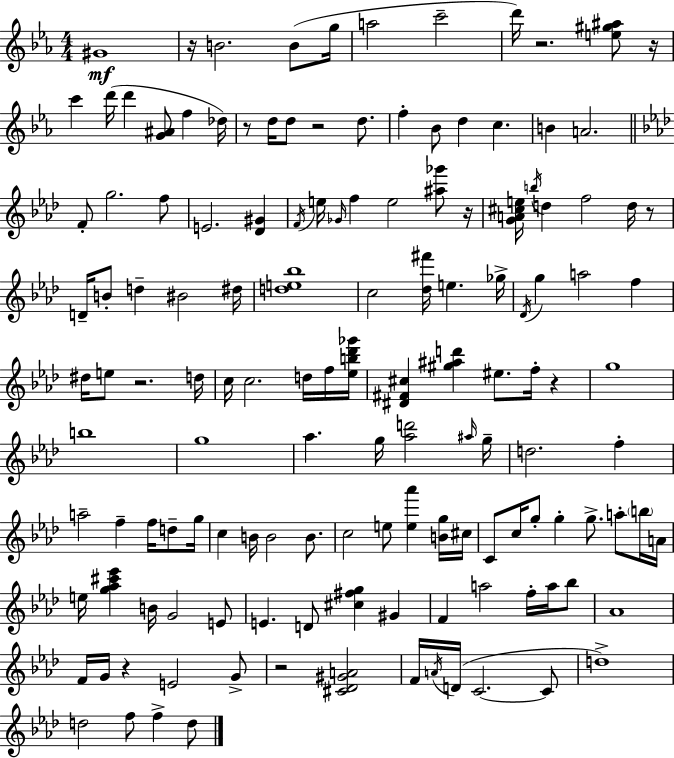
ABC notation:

X:1
T:
M:4/4
L:1/8
K:Cm
!mf!^G8 | z/2 =B6 (=B g/2 | =a4 !tenuto!c'4 | d'/2) z6 [=e^g^a] z/2 |
c'2 (d'/2 d'2 [G^A] f2 _d/2) | z d/2 d z4 d3/2 | .f2 B d2 c3 | =B2 =A6 ||
K:Ab
.F g6 f | =E6 [D^G]2 | {/F/2} =e/2 {_G/2} f2 =e4 [^a_g'] z/2 | [G=A^c=e]/2 {/=b/2} =d2 f4 =d/2 z |
!tenuto!=D/2 .=B !tenuto!=d2 ^B4 ^d/2 | [=d=eb]8 | c4 [d^f']/2 =e3 !accent!_g/2 | {/D/2} g2 =a4 f2 |
^d/2 =e z6 =d/2 | c/2 c6 =d/2 f/2 [e=b_d'_g']/2 | [^D^F^c]2 [^g^a=d']2 ^e3/2 .=f/2 z2 | g8 |
=b8 | g8 | a3 g/2 [a=d']4 {^a/2} !tenuto!g/2 | =d6 .f2 |
!tenuto!=a4 !tenuto!f2 f/2 !tenuto!=d g/2 | c2 =B/2 =B4 =B3/2 | c4 =e [=ea']2 [=Bg]/2 ^c/2 | C c/2 .g .g2 !accent!g3/2 .=a =b/2 =A/2 |
=e/2 [ga^c'_e']2 =B/2 G4 =E | =E3 =D [^c^fg]2 ^G2 | F2 =a4 .f/2 =a/2 b | A8 |
F/2 G/2 z2 =E4 !accent!G | z4 [^CD^G=A]4 | F/2 {/=A/2} (=D/2 C6- C | !accent!=d8) |
=d4 f !accent!f2 =d |]